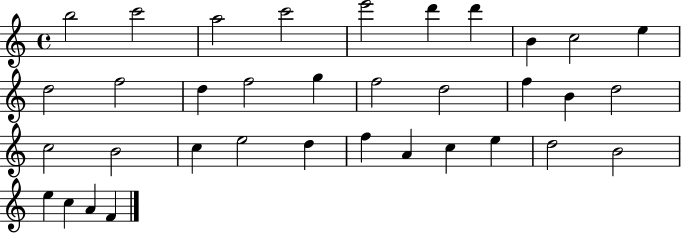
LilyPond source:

{
  \clef treble
  \time 4/4
  \defaultTimeSignature
  \key c \major
  b''2 c'''2 | a''2 c'''2 | e'''2 d'''4 d'''4 | b'4 c''2 e''4 | \break d''2 f''2 | d''4 f''2 g''4 | f''2 d''2 | f''4 b'4 d''2 | \break c''2 b'2 | c''4 e''2 d''4 | f''4 a'4 c''4 e''4 | d''2 b'2 | \break e''4 c''4 a'4 f'4 | \bar "|."
}